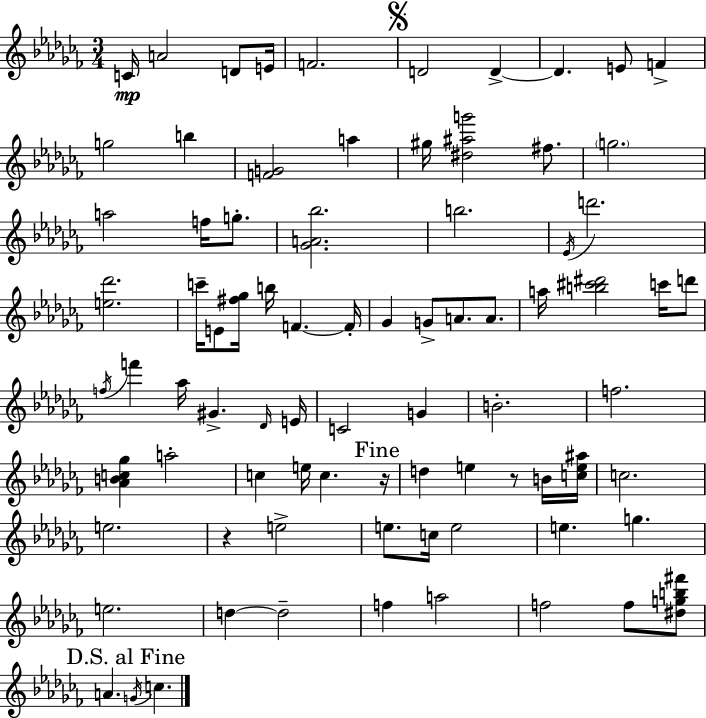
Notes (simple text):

C4/s A4/h D4/e E4/s F4/h. D4/h D4/q D4/q. E4/e F4/q G5/h B5/q [F4,G4]/h A5/q G#5/s [D#5,A#5,G6]/h F#5/e. G5/h. A5/h F5/s G5/e. [Gb4,A4,Bb5]/h. B5/h. {Eb4/s} D6/h. [E5,Db6]/h. C6/s E4/e [F#5,Gb5]/s B5/s F4/q. F4/s Gb4/q G4/e A4/e. A4/e. A5/s [B5,C#6,D#6]/h C6/s D6/e {F5/s} F6/q Ab5/s G#4/q. {Db4/s} E4/s C4/h G4/q B4/h. F5/h. [Ab4,B4,C5,Gb5]/q A5/h C5/q E5/s C5/q. R/s D5/q E5/q R/e B4/s [C5,E5,A#5]/s C5/h. E5/h. R/q E5/h E5/e. C5/s E5/h E5/q. G5/q. E5/h. D5/q D5/h F5/q A5/h F5/h F5/e [D#5,G5,B5,F#6]/e A4/q. {G4/s} C5/q.